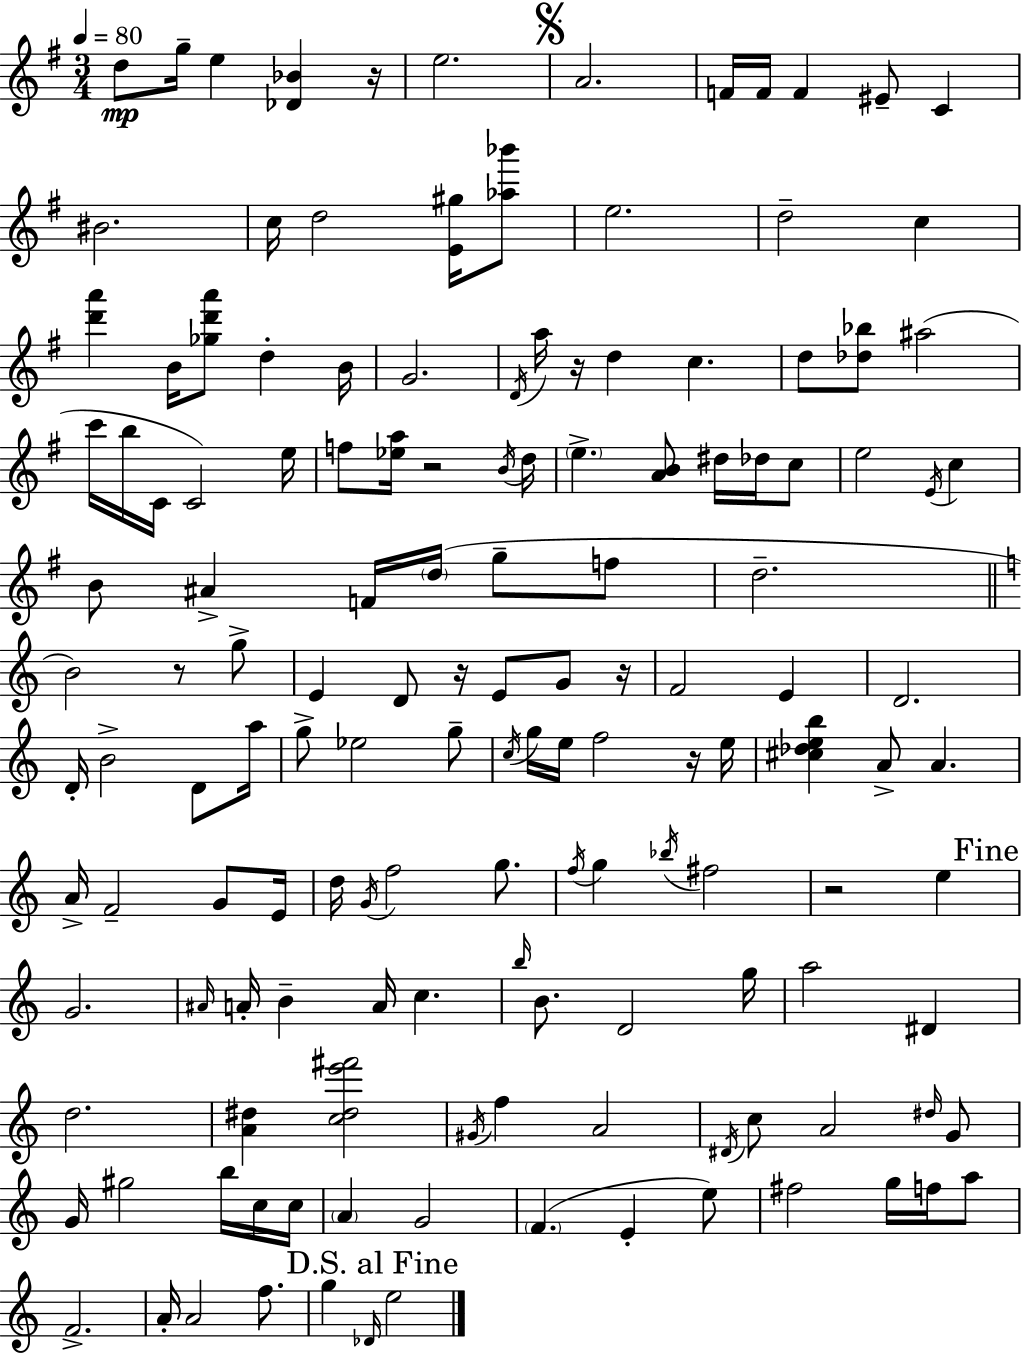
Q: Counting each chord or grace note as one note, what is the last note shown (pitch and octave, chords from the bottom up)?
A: E5